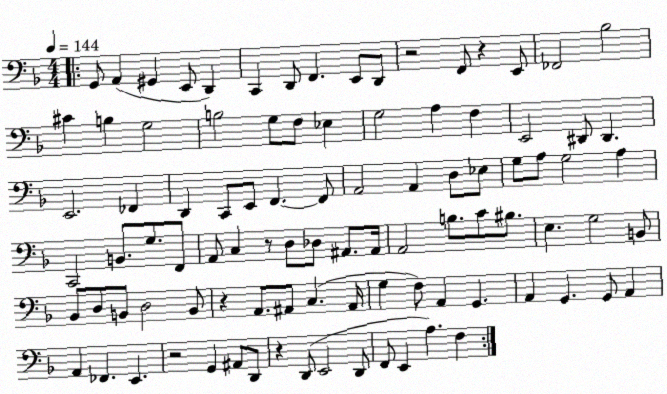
X:1
T:
M:4/4
L:1/8
Q:1/4=144
K:F clef=bass
|: G,, (A,,2 ^G,,2 E,, D,,2) | C,,2 D,, F,,3 E,, D,, | z4 F,, z2 E,, | _F,,4 B,4 |
^C2 =B,2 G,4 | =B,4 G, F, _E,2 | G,4 A,2 F,2 | E,,4 ^D,, ^D,,3 |
E,,6 _F,,2 | D,,2 C,, E,, F,,3- F,, | A,,4 A,,2 D, _E, | G, A, G,4 A,2 |
C,,4 =B,,3/2 G,3/2 F,, | A,, C,2 z D, _D, ^A,,3/2 ^A,,/2 | A,,4 =B,3/2 C ^B,3/2 | E,3 G,4 =B,, |
B,, D, =B,, D,4 =B,, | z2 A,,3/2 ^A,, (C,3 ^A,,/2 | G,2 F,) A,,2 G,,3 | A,,2 G,,3 G,, A,,2 |
A,,2 _F,,3 E,,3 | z4 G,,2 ^A,, D,, | z2 (D,, E,,4 D,, | F,, E,,2 A,3) F,2 :|